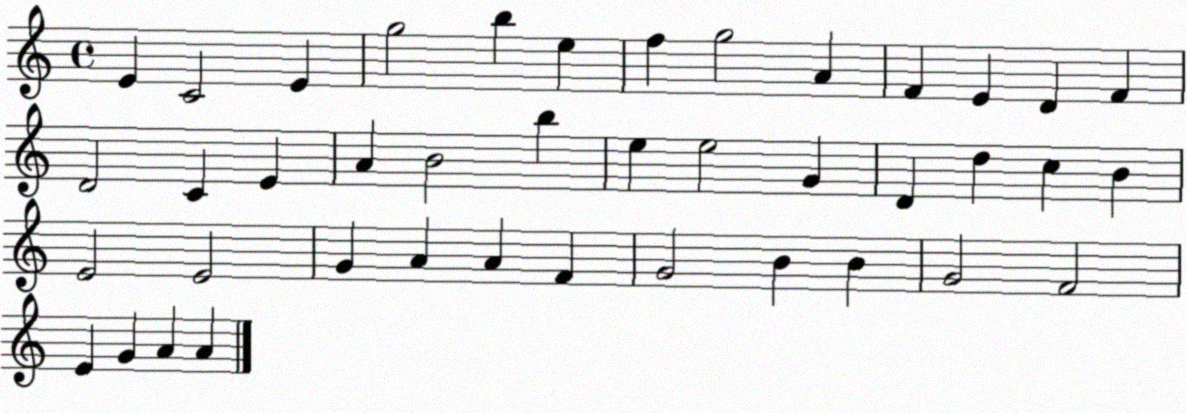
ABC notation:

X:1
T:
M:C
L:1/8
K:C
E2 C4 E2 | g4 b2 e2 | f2 g4 A2 | F2 E2 D2 F2 |
D4 C2 E2 | A2 B4 b2 | e2 e4 G2 | D2 d2 c2 B2 |
E4 E4 | G2 A2 A2 F2 | G4 B2 B2 | G4 F4 |
E2 G2 A2 A2 |]